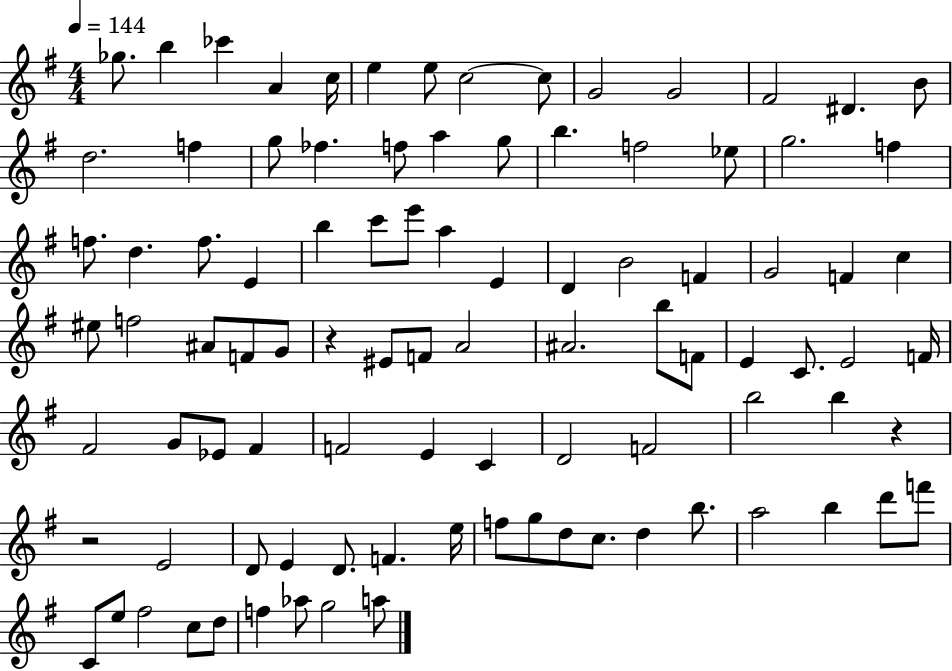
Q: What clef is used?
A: treble